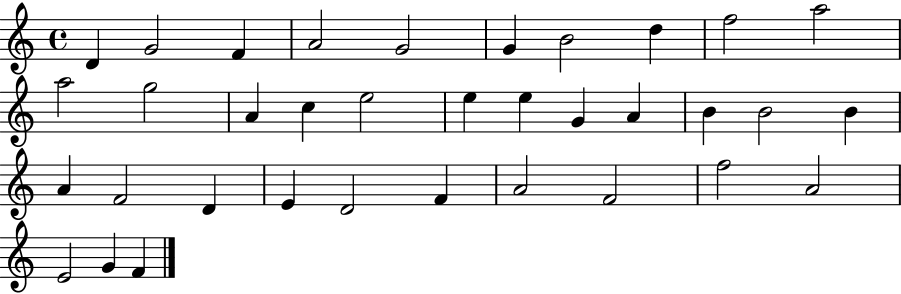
{
  \clef treble
  \time 4/4
  \defaultTimeSignature
  \key c \major
  d'4 g'2 f'4 | a'2 g'2 | g'4 b'2 d''4 | f''2 a''2 | \break a''2 g''2 | a'4 c''4 e''2 | e''4 e''4 g'4 a'4 | b'4 b'2 b'4 | \break a'4 f'2 d'4 | e'4 d'2 f'4 | a'2 f'2 | f''2 a'2 | \break e'2 g'4 f'4 | \bar "|."
}